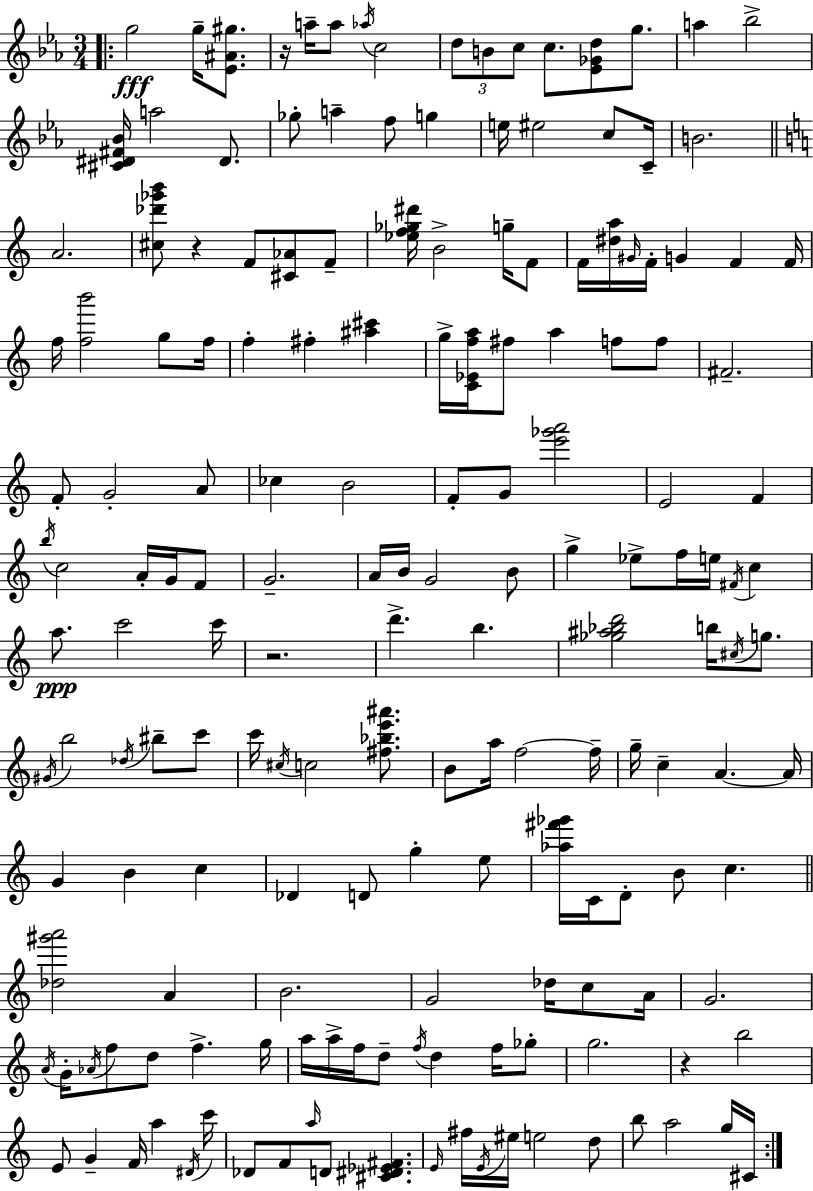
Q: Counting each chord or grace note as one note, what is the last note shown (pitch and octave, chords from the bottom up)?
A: C#4